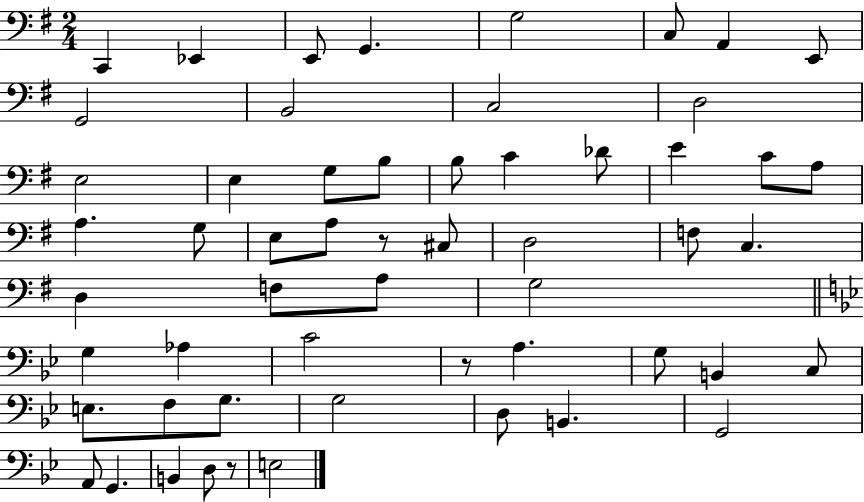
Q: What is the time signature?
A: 2/4